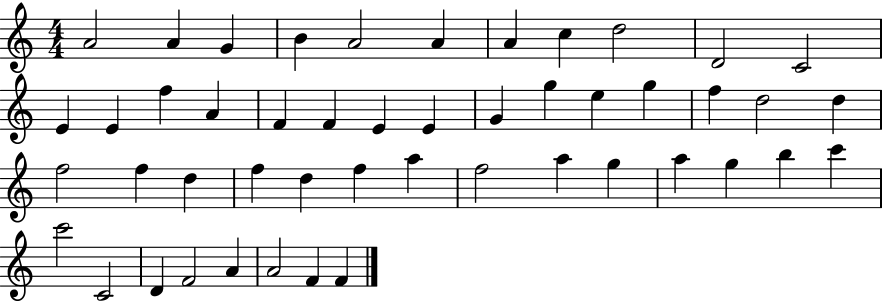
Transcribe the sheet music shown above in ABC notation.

X:1
T:
M:4/4
L:1/8
K:C
A4 A2 G2 | B2 A4 A2 | A2 c2 d4 | D4 C4 |
E2 E2 f2 A2 | F2 F2 E2 E2 | G2 g2 e2 g2 | f2 d4 d2 |
f4 f2 d2 | f2 d2 f2 a2 | f4 a2 g2 | a2 g2 b2 c'2 |
c'4 C4 | D2 F4 A2 | A4 F2 F2 |]